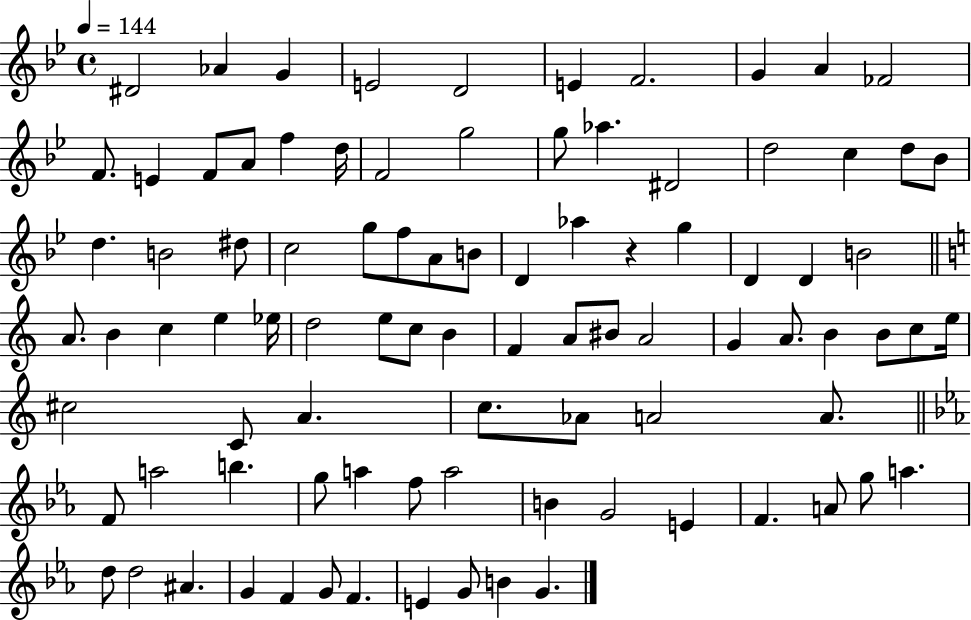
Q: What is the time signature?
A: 4/4